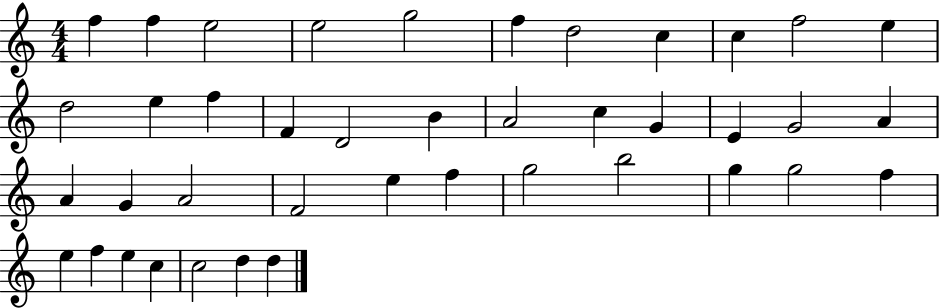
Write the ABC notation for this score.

X:1
T:
M:4/4
L:1/8
K:C
f2 f2 e4 | e4 g4 | f2 d4 c2 | c2 f4 e2 |
d4 e2 f2 | F2 D4 B2 | A4 c2 G2 | E2 G4 A2 |
A2 G2 A4 | F4 e2 f2 | g4 b4 | g2 g4 f2 |
e2 f2 e2 c2 | c4 d2 d2 |]